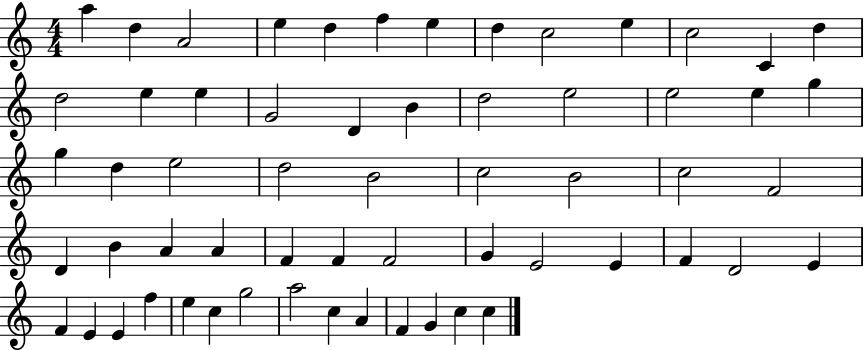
A5/q D5/q A4/h E5/q D5/q F5/q E5/q D5/q C5/h E5/q C5/h C4/q D5/q D5/h E5/q E5/q G4/h D4/q B4/q D5/h E5/h E5/h E5/q G5/q G5/q D5/q E5/h D5/h B4/h C5/h B4/h C5/h F4/h D4/q B4/q A4/q A4/q F4/q F4/q F4/h G4/q E4/h E4/q F4/q D4/h E4/q F4/q E4/q E4/q F5/q E5/q C5/q G5/h A5/h C5/q A4/q F4/q G4/q C5/q C5/q